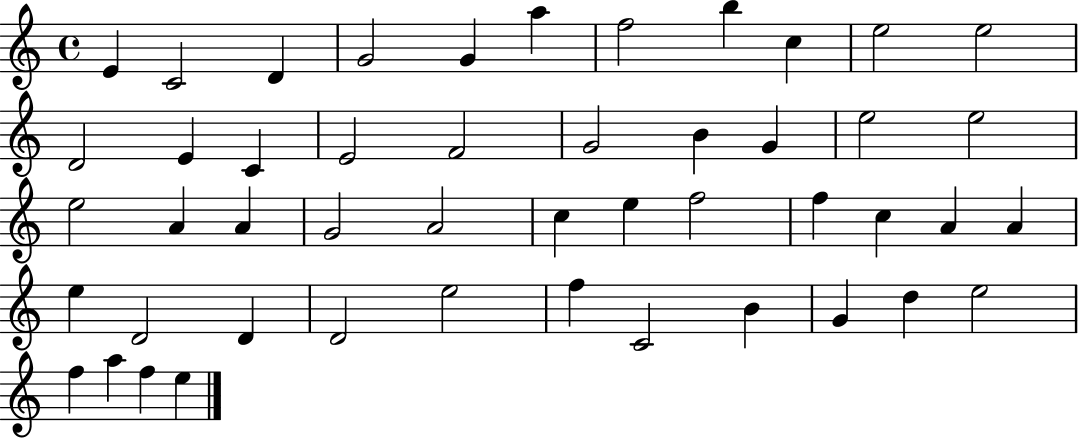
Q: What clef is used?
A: treble